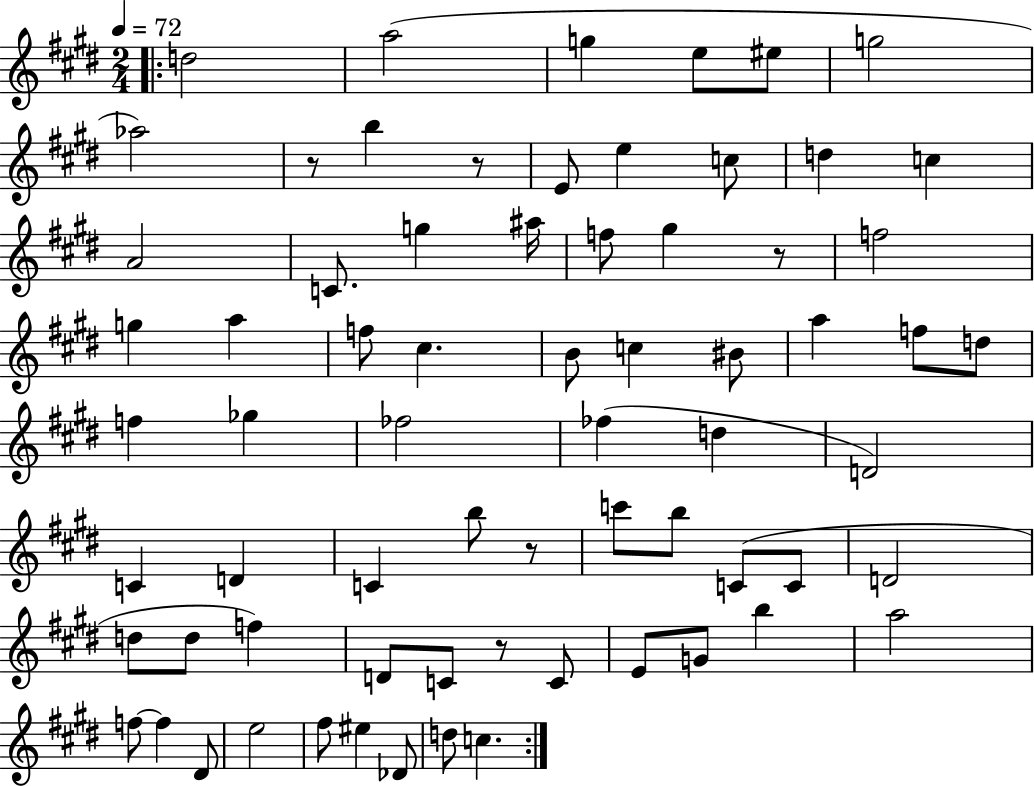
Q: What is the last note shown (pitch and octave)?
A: C5